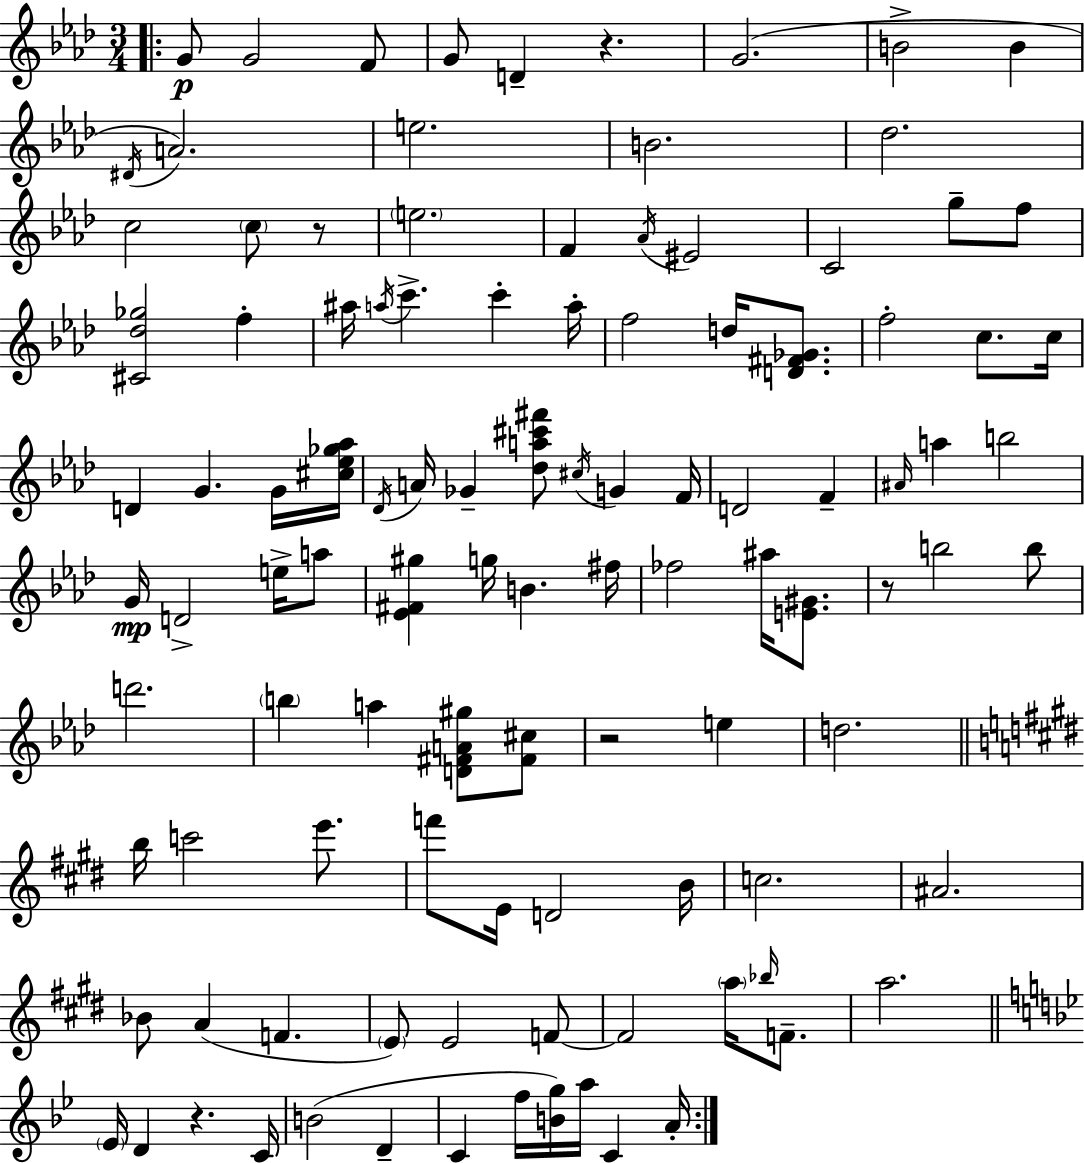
G4/e G4/h F4/e G4/e D4/q R/q. G4/h. B4/h B4/q {D#4/s} A4/h. E5/h. B4/h. Db5/h. C5/h C5/e R/e E5/h. F4/q {Ab4/s} E#4/h C4/h G5/e F5/e [C#4,Db5,Gb5]/h F5/q A#5/s {A5/s} C6/q. C6/q A5/s F5/h D5/s [D4,F#4,Gb4]/e. F5/h C5/e. C5/s D4/q G4/q. G4/s [C#5,Eb5,Gb5,Ab5]/s {Db4/s} A4/s Gb4/q [Db5,A5,C#6,F#6]/e {C#5/s} G4/q F4/s D4/h F4/q {A#4/s} A5/q B5/h G4/s D4/h E5/s A5/e [Eb4,F#4,G#5]/q G5/s B4/q. F#5/s Fb5/h A#5/s [E4,G#4]/e. R/e B5/h B5/e D6/h. B5/q A5/q [D4,F#4,A4,G#5]/e [F#4,C#5]/e R/h E5/q D5/h. B5/s C6/h E6/e. F6/e E4/s D4/h B4/s C5/h. A#4/h. Bb4/e A4/q F4/q. E4/e E4/h F4/e F4/h A5/s {Bb5/s} F4/e. A5/h. Eb4/s D4/q R/q. C4/s B4/h D4/q C4/q F5/s [B4,G5]/s A5/s C4/q A4/s